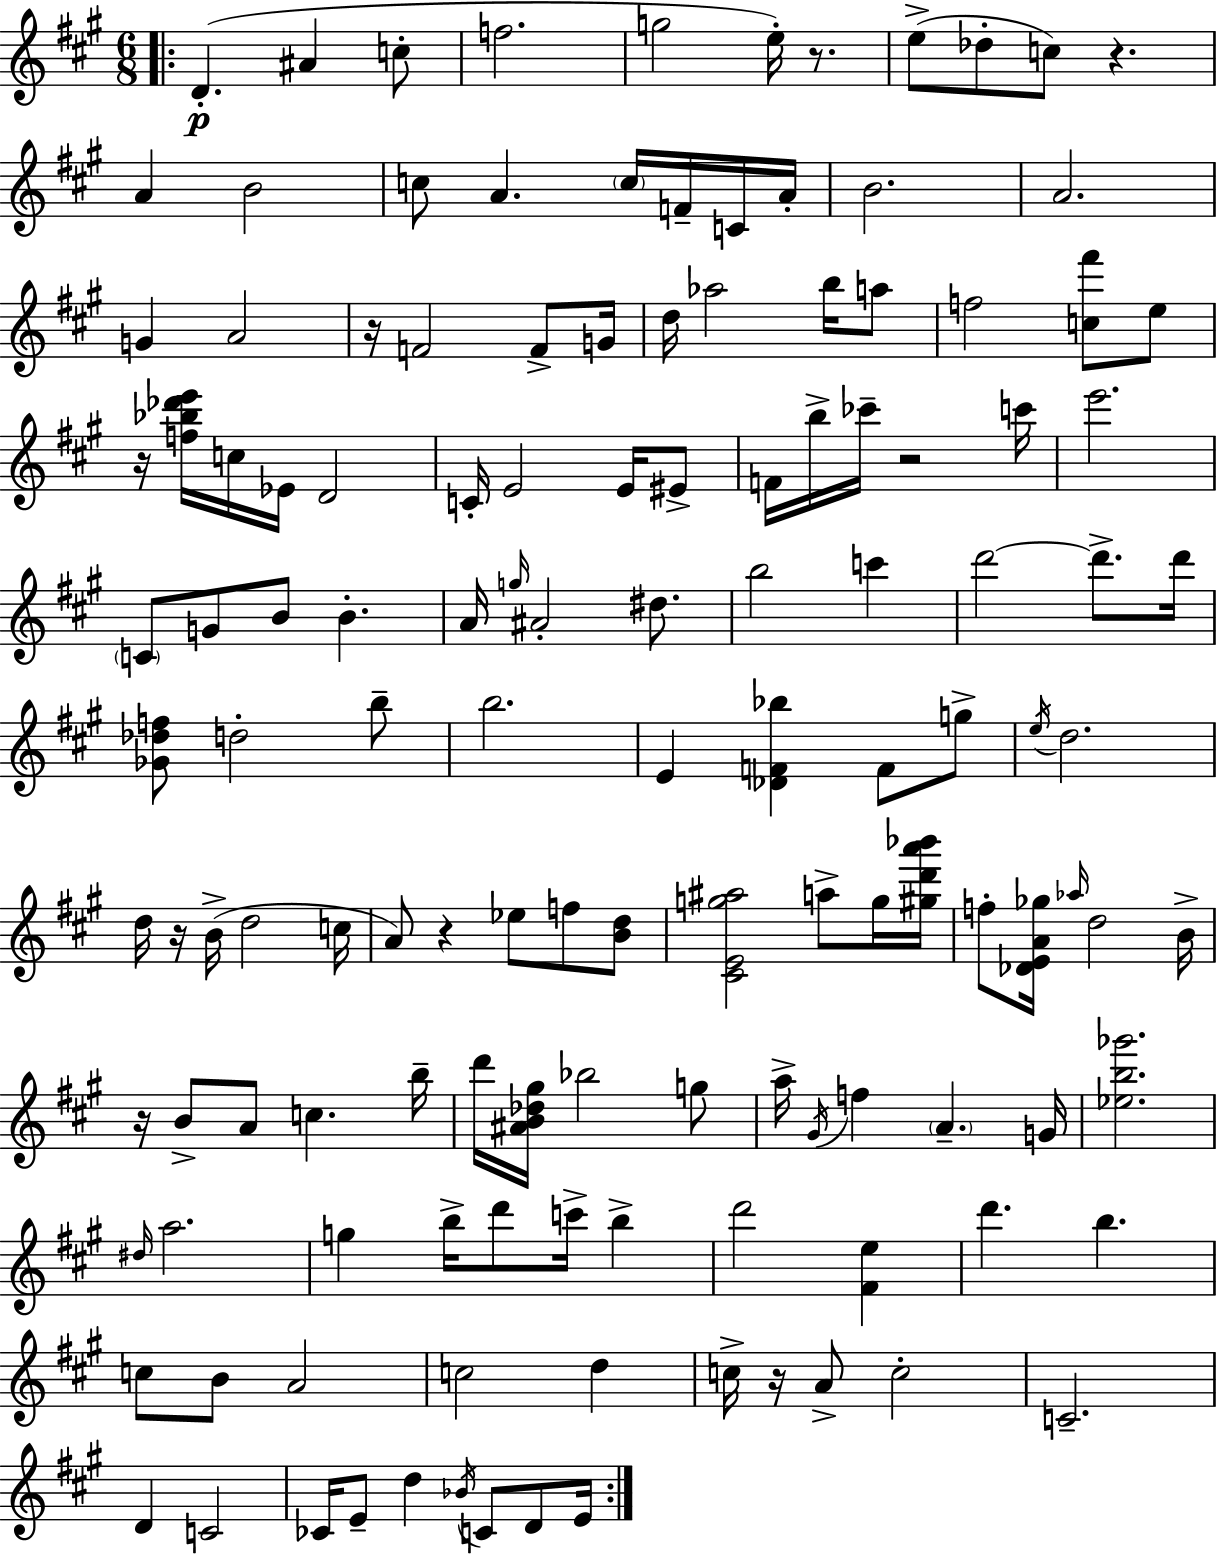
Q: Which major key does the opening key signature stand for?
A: A major